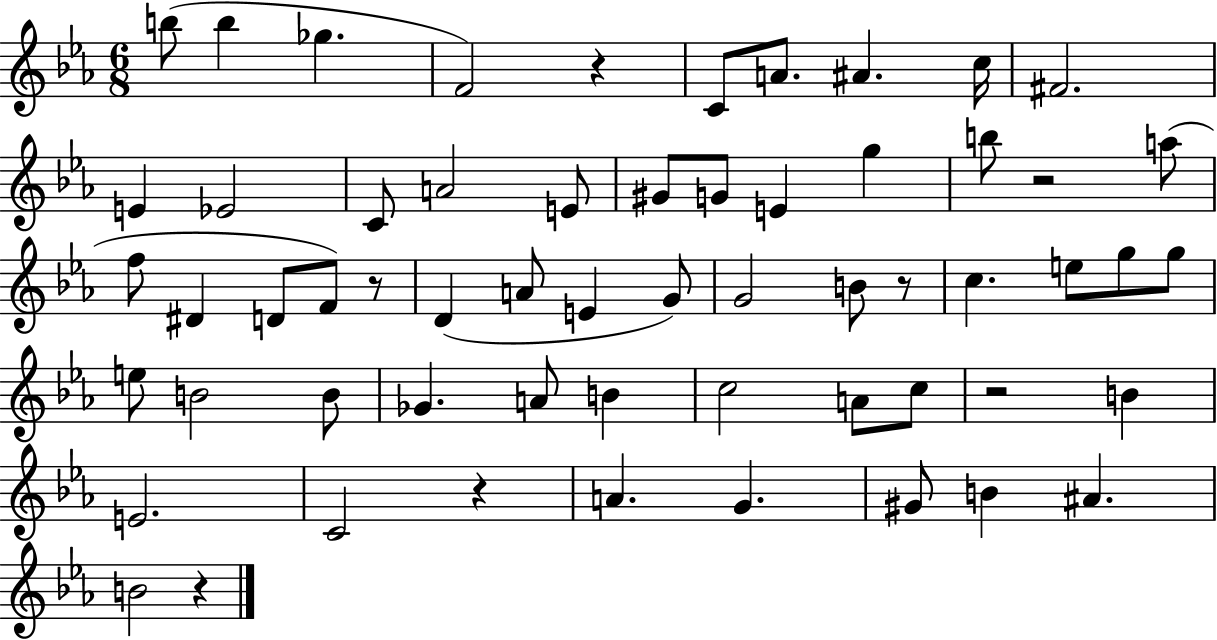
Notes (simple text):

B5/e B5/q Gb5/q. F4/h R/q C4/e A4/e. A#4/q. C5/s F#4/h. E4/q Eb4/h C4/e A4/h E4/e G#4/e G4/e E4/q G5/q B5/e R/h A5/e F5/e D#4/q D4/e F4/e R/e D4/q A4/e E4/q G4/e G4/h B4/e R/e C5/q. E5/e G5/e G5/e E5/e B4/h B4/e Gb4/q. A4/e B4/q C5/h A4/e C5/e R/h B4/q E4/h. C4/h R/q A4/q. G4/q. G#4/e B4/q A#4/q. B4/h R/q